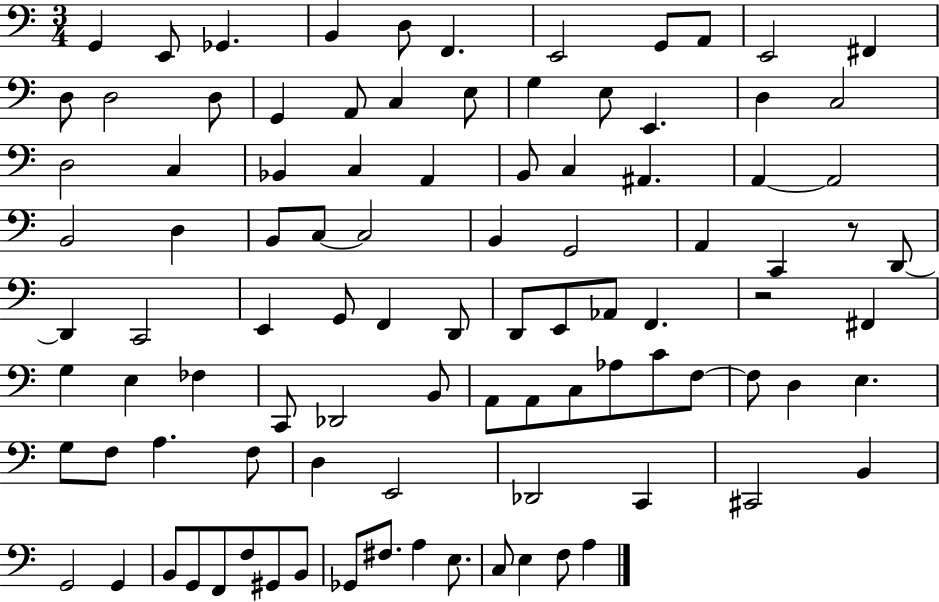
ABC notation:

X:1
T:
M:3/4
L:1/8
K:C clef=bass
G,,2 E,, _G,,3 | B,,2 D, F,,3 | E,,4 G,, A,, | E,,4 ^F,,2 |
D, D,4 D, | G,,2 A,, C,2 E, | G,2 E, E,,3 | D,2 C,4 |
D,4 C,2 | _B,,2 C,2 A,,2 | B,, C,2 ^A,,3 | A,,2- A,,4 |
B,,4 D,2 | B,, C,- C,4 | B,,2 G,,4 | A,,2 C,,2 z D,,- |
D,,2 C,,4 | E,,2 G,, F,,2 D,, | D,, E,, _A,, F,,3 | z4 ^F,,2 |
G,2 E,2 _F,2 | C,, _D,,4 B,, | A,, A,, C, _A, C F,- | F, D,2 E,3 |
G, F, A,3 F, | D,2 E,,4 | _D,,4 C,,2 | ^C,,4 B,,2 |
G,,4 G,,2 | B,, G,, F,, F, ^G,, B,, | _G,, ^F,3/2 A,2 E,3/2 | C, E,2 F, A,2 |]